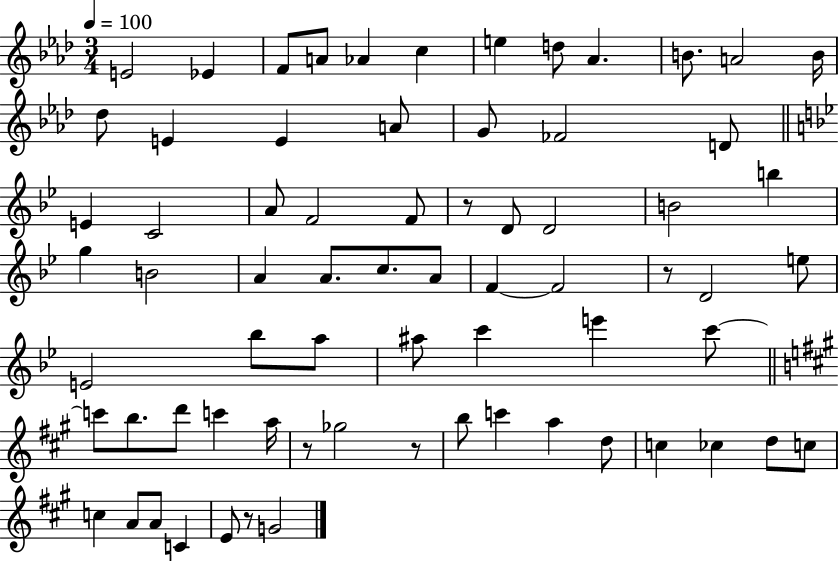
E4/h Eb4/q F4/e A4/e Ab4/q C5/q E5/q D5/e Ab4/q. B4/e. A4/h B4/s Db5/e E4/q E4/q A4/e G4/e Fb4/h D4/e E4/q C4/h A4/e F4/h F4/e R/e D4/e D4/h B4/h B5/q G5/q B4/h A4/q A4/e. C5/e. A4/e F4/q F4/h R/e D4/h E5/e E4/h Bb5/e A5/e A#5/e C6/q E6/q C6/e C6/e B5/e. D6/e C6/q A5/s R/e Gb5/h R/e B5/e C6/q A5/q D5/e C5/q Cb5/q D5/e C5/e C5/q A4/e A4/e C4/q E4/e R/e G4/h